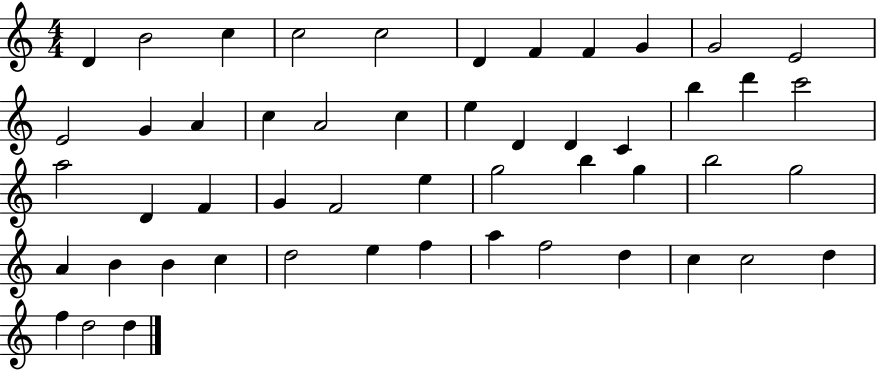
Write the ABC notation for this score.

X:1
T:
M:4/4
L:1/8
K:C
D2 B4 c2 | c4 c4 | D2 F2 F2 G2 | G4 E4 |
E4 G2 A2 | c2 A4 c2 | e2 D2 D2 C2 | b2 d'2 c'4 |
a4 D2 F2 | G2 F4 e2 | g4 b2 g2 | b4 g4 |
A2 B2 B2 c2 | d4 e2 f2 | a2 f4 d2 | c2 c4 d2 |
f2 d4 d2 |]